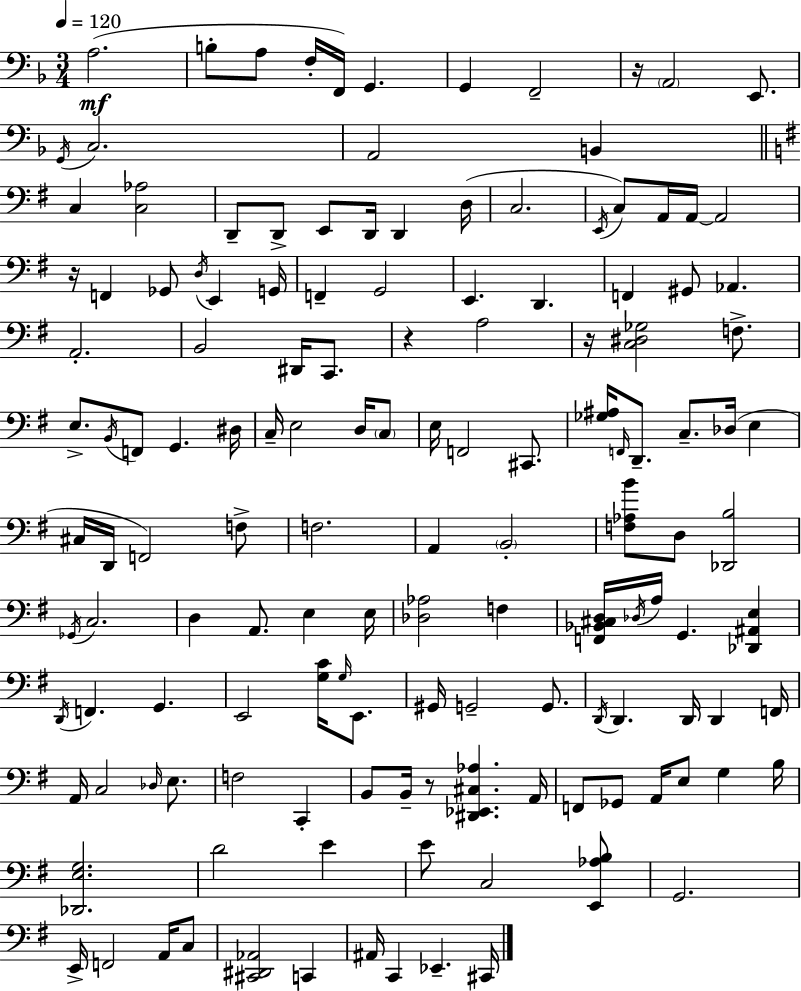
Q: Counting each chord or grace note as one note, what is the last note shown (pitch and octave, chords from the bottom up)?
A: C#2